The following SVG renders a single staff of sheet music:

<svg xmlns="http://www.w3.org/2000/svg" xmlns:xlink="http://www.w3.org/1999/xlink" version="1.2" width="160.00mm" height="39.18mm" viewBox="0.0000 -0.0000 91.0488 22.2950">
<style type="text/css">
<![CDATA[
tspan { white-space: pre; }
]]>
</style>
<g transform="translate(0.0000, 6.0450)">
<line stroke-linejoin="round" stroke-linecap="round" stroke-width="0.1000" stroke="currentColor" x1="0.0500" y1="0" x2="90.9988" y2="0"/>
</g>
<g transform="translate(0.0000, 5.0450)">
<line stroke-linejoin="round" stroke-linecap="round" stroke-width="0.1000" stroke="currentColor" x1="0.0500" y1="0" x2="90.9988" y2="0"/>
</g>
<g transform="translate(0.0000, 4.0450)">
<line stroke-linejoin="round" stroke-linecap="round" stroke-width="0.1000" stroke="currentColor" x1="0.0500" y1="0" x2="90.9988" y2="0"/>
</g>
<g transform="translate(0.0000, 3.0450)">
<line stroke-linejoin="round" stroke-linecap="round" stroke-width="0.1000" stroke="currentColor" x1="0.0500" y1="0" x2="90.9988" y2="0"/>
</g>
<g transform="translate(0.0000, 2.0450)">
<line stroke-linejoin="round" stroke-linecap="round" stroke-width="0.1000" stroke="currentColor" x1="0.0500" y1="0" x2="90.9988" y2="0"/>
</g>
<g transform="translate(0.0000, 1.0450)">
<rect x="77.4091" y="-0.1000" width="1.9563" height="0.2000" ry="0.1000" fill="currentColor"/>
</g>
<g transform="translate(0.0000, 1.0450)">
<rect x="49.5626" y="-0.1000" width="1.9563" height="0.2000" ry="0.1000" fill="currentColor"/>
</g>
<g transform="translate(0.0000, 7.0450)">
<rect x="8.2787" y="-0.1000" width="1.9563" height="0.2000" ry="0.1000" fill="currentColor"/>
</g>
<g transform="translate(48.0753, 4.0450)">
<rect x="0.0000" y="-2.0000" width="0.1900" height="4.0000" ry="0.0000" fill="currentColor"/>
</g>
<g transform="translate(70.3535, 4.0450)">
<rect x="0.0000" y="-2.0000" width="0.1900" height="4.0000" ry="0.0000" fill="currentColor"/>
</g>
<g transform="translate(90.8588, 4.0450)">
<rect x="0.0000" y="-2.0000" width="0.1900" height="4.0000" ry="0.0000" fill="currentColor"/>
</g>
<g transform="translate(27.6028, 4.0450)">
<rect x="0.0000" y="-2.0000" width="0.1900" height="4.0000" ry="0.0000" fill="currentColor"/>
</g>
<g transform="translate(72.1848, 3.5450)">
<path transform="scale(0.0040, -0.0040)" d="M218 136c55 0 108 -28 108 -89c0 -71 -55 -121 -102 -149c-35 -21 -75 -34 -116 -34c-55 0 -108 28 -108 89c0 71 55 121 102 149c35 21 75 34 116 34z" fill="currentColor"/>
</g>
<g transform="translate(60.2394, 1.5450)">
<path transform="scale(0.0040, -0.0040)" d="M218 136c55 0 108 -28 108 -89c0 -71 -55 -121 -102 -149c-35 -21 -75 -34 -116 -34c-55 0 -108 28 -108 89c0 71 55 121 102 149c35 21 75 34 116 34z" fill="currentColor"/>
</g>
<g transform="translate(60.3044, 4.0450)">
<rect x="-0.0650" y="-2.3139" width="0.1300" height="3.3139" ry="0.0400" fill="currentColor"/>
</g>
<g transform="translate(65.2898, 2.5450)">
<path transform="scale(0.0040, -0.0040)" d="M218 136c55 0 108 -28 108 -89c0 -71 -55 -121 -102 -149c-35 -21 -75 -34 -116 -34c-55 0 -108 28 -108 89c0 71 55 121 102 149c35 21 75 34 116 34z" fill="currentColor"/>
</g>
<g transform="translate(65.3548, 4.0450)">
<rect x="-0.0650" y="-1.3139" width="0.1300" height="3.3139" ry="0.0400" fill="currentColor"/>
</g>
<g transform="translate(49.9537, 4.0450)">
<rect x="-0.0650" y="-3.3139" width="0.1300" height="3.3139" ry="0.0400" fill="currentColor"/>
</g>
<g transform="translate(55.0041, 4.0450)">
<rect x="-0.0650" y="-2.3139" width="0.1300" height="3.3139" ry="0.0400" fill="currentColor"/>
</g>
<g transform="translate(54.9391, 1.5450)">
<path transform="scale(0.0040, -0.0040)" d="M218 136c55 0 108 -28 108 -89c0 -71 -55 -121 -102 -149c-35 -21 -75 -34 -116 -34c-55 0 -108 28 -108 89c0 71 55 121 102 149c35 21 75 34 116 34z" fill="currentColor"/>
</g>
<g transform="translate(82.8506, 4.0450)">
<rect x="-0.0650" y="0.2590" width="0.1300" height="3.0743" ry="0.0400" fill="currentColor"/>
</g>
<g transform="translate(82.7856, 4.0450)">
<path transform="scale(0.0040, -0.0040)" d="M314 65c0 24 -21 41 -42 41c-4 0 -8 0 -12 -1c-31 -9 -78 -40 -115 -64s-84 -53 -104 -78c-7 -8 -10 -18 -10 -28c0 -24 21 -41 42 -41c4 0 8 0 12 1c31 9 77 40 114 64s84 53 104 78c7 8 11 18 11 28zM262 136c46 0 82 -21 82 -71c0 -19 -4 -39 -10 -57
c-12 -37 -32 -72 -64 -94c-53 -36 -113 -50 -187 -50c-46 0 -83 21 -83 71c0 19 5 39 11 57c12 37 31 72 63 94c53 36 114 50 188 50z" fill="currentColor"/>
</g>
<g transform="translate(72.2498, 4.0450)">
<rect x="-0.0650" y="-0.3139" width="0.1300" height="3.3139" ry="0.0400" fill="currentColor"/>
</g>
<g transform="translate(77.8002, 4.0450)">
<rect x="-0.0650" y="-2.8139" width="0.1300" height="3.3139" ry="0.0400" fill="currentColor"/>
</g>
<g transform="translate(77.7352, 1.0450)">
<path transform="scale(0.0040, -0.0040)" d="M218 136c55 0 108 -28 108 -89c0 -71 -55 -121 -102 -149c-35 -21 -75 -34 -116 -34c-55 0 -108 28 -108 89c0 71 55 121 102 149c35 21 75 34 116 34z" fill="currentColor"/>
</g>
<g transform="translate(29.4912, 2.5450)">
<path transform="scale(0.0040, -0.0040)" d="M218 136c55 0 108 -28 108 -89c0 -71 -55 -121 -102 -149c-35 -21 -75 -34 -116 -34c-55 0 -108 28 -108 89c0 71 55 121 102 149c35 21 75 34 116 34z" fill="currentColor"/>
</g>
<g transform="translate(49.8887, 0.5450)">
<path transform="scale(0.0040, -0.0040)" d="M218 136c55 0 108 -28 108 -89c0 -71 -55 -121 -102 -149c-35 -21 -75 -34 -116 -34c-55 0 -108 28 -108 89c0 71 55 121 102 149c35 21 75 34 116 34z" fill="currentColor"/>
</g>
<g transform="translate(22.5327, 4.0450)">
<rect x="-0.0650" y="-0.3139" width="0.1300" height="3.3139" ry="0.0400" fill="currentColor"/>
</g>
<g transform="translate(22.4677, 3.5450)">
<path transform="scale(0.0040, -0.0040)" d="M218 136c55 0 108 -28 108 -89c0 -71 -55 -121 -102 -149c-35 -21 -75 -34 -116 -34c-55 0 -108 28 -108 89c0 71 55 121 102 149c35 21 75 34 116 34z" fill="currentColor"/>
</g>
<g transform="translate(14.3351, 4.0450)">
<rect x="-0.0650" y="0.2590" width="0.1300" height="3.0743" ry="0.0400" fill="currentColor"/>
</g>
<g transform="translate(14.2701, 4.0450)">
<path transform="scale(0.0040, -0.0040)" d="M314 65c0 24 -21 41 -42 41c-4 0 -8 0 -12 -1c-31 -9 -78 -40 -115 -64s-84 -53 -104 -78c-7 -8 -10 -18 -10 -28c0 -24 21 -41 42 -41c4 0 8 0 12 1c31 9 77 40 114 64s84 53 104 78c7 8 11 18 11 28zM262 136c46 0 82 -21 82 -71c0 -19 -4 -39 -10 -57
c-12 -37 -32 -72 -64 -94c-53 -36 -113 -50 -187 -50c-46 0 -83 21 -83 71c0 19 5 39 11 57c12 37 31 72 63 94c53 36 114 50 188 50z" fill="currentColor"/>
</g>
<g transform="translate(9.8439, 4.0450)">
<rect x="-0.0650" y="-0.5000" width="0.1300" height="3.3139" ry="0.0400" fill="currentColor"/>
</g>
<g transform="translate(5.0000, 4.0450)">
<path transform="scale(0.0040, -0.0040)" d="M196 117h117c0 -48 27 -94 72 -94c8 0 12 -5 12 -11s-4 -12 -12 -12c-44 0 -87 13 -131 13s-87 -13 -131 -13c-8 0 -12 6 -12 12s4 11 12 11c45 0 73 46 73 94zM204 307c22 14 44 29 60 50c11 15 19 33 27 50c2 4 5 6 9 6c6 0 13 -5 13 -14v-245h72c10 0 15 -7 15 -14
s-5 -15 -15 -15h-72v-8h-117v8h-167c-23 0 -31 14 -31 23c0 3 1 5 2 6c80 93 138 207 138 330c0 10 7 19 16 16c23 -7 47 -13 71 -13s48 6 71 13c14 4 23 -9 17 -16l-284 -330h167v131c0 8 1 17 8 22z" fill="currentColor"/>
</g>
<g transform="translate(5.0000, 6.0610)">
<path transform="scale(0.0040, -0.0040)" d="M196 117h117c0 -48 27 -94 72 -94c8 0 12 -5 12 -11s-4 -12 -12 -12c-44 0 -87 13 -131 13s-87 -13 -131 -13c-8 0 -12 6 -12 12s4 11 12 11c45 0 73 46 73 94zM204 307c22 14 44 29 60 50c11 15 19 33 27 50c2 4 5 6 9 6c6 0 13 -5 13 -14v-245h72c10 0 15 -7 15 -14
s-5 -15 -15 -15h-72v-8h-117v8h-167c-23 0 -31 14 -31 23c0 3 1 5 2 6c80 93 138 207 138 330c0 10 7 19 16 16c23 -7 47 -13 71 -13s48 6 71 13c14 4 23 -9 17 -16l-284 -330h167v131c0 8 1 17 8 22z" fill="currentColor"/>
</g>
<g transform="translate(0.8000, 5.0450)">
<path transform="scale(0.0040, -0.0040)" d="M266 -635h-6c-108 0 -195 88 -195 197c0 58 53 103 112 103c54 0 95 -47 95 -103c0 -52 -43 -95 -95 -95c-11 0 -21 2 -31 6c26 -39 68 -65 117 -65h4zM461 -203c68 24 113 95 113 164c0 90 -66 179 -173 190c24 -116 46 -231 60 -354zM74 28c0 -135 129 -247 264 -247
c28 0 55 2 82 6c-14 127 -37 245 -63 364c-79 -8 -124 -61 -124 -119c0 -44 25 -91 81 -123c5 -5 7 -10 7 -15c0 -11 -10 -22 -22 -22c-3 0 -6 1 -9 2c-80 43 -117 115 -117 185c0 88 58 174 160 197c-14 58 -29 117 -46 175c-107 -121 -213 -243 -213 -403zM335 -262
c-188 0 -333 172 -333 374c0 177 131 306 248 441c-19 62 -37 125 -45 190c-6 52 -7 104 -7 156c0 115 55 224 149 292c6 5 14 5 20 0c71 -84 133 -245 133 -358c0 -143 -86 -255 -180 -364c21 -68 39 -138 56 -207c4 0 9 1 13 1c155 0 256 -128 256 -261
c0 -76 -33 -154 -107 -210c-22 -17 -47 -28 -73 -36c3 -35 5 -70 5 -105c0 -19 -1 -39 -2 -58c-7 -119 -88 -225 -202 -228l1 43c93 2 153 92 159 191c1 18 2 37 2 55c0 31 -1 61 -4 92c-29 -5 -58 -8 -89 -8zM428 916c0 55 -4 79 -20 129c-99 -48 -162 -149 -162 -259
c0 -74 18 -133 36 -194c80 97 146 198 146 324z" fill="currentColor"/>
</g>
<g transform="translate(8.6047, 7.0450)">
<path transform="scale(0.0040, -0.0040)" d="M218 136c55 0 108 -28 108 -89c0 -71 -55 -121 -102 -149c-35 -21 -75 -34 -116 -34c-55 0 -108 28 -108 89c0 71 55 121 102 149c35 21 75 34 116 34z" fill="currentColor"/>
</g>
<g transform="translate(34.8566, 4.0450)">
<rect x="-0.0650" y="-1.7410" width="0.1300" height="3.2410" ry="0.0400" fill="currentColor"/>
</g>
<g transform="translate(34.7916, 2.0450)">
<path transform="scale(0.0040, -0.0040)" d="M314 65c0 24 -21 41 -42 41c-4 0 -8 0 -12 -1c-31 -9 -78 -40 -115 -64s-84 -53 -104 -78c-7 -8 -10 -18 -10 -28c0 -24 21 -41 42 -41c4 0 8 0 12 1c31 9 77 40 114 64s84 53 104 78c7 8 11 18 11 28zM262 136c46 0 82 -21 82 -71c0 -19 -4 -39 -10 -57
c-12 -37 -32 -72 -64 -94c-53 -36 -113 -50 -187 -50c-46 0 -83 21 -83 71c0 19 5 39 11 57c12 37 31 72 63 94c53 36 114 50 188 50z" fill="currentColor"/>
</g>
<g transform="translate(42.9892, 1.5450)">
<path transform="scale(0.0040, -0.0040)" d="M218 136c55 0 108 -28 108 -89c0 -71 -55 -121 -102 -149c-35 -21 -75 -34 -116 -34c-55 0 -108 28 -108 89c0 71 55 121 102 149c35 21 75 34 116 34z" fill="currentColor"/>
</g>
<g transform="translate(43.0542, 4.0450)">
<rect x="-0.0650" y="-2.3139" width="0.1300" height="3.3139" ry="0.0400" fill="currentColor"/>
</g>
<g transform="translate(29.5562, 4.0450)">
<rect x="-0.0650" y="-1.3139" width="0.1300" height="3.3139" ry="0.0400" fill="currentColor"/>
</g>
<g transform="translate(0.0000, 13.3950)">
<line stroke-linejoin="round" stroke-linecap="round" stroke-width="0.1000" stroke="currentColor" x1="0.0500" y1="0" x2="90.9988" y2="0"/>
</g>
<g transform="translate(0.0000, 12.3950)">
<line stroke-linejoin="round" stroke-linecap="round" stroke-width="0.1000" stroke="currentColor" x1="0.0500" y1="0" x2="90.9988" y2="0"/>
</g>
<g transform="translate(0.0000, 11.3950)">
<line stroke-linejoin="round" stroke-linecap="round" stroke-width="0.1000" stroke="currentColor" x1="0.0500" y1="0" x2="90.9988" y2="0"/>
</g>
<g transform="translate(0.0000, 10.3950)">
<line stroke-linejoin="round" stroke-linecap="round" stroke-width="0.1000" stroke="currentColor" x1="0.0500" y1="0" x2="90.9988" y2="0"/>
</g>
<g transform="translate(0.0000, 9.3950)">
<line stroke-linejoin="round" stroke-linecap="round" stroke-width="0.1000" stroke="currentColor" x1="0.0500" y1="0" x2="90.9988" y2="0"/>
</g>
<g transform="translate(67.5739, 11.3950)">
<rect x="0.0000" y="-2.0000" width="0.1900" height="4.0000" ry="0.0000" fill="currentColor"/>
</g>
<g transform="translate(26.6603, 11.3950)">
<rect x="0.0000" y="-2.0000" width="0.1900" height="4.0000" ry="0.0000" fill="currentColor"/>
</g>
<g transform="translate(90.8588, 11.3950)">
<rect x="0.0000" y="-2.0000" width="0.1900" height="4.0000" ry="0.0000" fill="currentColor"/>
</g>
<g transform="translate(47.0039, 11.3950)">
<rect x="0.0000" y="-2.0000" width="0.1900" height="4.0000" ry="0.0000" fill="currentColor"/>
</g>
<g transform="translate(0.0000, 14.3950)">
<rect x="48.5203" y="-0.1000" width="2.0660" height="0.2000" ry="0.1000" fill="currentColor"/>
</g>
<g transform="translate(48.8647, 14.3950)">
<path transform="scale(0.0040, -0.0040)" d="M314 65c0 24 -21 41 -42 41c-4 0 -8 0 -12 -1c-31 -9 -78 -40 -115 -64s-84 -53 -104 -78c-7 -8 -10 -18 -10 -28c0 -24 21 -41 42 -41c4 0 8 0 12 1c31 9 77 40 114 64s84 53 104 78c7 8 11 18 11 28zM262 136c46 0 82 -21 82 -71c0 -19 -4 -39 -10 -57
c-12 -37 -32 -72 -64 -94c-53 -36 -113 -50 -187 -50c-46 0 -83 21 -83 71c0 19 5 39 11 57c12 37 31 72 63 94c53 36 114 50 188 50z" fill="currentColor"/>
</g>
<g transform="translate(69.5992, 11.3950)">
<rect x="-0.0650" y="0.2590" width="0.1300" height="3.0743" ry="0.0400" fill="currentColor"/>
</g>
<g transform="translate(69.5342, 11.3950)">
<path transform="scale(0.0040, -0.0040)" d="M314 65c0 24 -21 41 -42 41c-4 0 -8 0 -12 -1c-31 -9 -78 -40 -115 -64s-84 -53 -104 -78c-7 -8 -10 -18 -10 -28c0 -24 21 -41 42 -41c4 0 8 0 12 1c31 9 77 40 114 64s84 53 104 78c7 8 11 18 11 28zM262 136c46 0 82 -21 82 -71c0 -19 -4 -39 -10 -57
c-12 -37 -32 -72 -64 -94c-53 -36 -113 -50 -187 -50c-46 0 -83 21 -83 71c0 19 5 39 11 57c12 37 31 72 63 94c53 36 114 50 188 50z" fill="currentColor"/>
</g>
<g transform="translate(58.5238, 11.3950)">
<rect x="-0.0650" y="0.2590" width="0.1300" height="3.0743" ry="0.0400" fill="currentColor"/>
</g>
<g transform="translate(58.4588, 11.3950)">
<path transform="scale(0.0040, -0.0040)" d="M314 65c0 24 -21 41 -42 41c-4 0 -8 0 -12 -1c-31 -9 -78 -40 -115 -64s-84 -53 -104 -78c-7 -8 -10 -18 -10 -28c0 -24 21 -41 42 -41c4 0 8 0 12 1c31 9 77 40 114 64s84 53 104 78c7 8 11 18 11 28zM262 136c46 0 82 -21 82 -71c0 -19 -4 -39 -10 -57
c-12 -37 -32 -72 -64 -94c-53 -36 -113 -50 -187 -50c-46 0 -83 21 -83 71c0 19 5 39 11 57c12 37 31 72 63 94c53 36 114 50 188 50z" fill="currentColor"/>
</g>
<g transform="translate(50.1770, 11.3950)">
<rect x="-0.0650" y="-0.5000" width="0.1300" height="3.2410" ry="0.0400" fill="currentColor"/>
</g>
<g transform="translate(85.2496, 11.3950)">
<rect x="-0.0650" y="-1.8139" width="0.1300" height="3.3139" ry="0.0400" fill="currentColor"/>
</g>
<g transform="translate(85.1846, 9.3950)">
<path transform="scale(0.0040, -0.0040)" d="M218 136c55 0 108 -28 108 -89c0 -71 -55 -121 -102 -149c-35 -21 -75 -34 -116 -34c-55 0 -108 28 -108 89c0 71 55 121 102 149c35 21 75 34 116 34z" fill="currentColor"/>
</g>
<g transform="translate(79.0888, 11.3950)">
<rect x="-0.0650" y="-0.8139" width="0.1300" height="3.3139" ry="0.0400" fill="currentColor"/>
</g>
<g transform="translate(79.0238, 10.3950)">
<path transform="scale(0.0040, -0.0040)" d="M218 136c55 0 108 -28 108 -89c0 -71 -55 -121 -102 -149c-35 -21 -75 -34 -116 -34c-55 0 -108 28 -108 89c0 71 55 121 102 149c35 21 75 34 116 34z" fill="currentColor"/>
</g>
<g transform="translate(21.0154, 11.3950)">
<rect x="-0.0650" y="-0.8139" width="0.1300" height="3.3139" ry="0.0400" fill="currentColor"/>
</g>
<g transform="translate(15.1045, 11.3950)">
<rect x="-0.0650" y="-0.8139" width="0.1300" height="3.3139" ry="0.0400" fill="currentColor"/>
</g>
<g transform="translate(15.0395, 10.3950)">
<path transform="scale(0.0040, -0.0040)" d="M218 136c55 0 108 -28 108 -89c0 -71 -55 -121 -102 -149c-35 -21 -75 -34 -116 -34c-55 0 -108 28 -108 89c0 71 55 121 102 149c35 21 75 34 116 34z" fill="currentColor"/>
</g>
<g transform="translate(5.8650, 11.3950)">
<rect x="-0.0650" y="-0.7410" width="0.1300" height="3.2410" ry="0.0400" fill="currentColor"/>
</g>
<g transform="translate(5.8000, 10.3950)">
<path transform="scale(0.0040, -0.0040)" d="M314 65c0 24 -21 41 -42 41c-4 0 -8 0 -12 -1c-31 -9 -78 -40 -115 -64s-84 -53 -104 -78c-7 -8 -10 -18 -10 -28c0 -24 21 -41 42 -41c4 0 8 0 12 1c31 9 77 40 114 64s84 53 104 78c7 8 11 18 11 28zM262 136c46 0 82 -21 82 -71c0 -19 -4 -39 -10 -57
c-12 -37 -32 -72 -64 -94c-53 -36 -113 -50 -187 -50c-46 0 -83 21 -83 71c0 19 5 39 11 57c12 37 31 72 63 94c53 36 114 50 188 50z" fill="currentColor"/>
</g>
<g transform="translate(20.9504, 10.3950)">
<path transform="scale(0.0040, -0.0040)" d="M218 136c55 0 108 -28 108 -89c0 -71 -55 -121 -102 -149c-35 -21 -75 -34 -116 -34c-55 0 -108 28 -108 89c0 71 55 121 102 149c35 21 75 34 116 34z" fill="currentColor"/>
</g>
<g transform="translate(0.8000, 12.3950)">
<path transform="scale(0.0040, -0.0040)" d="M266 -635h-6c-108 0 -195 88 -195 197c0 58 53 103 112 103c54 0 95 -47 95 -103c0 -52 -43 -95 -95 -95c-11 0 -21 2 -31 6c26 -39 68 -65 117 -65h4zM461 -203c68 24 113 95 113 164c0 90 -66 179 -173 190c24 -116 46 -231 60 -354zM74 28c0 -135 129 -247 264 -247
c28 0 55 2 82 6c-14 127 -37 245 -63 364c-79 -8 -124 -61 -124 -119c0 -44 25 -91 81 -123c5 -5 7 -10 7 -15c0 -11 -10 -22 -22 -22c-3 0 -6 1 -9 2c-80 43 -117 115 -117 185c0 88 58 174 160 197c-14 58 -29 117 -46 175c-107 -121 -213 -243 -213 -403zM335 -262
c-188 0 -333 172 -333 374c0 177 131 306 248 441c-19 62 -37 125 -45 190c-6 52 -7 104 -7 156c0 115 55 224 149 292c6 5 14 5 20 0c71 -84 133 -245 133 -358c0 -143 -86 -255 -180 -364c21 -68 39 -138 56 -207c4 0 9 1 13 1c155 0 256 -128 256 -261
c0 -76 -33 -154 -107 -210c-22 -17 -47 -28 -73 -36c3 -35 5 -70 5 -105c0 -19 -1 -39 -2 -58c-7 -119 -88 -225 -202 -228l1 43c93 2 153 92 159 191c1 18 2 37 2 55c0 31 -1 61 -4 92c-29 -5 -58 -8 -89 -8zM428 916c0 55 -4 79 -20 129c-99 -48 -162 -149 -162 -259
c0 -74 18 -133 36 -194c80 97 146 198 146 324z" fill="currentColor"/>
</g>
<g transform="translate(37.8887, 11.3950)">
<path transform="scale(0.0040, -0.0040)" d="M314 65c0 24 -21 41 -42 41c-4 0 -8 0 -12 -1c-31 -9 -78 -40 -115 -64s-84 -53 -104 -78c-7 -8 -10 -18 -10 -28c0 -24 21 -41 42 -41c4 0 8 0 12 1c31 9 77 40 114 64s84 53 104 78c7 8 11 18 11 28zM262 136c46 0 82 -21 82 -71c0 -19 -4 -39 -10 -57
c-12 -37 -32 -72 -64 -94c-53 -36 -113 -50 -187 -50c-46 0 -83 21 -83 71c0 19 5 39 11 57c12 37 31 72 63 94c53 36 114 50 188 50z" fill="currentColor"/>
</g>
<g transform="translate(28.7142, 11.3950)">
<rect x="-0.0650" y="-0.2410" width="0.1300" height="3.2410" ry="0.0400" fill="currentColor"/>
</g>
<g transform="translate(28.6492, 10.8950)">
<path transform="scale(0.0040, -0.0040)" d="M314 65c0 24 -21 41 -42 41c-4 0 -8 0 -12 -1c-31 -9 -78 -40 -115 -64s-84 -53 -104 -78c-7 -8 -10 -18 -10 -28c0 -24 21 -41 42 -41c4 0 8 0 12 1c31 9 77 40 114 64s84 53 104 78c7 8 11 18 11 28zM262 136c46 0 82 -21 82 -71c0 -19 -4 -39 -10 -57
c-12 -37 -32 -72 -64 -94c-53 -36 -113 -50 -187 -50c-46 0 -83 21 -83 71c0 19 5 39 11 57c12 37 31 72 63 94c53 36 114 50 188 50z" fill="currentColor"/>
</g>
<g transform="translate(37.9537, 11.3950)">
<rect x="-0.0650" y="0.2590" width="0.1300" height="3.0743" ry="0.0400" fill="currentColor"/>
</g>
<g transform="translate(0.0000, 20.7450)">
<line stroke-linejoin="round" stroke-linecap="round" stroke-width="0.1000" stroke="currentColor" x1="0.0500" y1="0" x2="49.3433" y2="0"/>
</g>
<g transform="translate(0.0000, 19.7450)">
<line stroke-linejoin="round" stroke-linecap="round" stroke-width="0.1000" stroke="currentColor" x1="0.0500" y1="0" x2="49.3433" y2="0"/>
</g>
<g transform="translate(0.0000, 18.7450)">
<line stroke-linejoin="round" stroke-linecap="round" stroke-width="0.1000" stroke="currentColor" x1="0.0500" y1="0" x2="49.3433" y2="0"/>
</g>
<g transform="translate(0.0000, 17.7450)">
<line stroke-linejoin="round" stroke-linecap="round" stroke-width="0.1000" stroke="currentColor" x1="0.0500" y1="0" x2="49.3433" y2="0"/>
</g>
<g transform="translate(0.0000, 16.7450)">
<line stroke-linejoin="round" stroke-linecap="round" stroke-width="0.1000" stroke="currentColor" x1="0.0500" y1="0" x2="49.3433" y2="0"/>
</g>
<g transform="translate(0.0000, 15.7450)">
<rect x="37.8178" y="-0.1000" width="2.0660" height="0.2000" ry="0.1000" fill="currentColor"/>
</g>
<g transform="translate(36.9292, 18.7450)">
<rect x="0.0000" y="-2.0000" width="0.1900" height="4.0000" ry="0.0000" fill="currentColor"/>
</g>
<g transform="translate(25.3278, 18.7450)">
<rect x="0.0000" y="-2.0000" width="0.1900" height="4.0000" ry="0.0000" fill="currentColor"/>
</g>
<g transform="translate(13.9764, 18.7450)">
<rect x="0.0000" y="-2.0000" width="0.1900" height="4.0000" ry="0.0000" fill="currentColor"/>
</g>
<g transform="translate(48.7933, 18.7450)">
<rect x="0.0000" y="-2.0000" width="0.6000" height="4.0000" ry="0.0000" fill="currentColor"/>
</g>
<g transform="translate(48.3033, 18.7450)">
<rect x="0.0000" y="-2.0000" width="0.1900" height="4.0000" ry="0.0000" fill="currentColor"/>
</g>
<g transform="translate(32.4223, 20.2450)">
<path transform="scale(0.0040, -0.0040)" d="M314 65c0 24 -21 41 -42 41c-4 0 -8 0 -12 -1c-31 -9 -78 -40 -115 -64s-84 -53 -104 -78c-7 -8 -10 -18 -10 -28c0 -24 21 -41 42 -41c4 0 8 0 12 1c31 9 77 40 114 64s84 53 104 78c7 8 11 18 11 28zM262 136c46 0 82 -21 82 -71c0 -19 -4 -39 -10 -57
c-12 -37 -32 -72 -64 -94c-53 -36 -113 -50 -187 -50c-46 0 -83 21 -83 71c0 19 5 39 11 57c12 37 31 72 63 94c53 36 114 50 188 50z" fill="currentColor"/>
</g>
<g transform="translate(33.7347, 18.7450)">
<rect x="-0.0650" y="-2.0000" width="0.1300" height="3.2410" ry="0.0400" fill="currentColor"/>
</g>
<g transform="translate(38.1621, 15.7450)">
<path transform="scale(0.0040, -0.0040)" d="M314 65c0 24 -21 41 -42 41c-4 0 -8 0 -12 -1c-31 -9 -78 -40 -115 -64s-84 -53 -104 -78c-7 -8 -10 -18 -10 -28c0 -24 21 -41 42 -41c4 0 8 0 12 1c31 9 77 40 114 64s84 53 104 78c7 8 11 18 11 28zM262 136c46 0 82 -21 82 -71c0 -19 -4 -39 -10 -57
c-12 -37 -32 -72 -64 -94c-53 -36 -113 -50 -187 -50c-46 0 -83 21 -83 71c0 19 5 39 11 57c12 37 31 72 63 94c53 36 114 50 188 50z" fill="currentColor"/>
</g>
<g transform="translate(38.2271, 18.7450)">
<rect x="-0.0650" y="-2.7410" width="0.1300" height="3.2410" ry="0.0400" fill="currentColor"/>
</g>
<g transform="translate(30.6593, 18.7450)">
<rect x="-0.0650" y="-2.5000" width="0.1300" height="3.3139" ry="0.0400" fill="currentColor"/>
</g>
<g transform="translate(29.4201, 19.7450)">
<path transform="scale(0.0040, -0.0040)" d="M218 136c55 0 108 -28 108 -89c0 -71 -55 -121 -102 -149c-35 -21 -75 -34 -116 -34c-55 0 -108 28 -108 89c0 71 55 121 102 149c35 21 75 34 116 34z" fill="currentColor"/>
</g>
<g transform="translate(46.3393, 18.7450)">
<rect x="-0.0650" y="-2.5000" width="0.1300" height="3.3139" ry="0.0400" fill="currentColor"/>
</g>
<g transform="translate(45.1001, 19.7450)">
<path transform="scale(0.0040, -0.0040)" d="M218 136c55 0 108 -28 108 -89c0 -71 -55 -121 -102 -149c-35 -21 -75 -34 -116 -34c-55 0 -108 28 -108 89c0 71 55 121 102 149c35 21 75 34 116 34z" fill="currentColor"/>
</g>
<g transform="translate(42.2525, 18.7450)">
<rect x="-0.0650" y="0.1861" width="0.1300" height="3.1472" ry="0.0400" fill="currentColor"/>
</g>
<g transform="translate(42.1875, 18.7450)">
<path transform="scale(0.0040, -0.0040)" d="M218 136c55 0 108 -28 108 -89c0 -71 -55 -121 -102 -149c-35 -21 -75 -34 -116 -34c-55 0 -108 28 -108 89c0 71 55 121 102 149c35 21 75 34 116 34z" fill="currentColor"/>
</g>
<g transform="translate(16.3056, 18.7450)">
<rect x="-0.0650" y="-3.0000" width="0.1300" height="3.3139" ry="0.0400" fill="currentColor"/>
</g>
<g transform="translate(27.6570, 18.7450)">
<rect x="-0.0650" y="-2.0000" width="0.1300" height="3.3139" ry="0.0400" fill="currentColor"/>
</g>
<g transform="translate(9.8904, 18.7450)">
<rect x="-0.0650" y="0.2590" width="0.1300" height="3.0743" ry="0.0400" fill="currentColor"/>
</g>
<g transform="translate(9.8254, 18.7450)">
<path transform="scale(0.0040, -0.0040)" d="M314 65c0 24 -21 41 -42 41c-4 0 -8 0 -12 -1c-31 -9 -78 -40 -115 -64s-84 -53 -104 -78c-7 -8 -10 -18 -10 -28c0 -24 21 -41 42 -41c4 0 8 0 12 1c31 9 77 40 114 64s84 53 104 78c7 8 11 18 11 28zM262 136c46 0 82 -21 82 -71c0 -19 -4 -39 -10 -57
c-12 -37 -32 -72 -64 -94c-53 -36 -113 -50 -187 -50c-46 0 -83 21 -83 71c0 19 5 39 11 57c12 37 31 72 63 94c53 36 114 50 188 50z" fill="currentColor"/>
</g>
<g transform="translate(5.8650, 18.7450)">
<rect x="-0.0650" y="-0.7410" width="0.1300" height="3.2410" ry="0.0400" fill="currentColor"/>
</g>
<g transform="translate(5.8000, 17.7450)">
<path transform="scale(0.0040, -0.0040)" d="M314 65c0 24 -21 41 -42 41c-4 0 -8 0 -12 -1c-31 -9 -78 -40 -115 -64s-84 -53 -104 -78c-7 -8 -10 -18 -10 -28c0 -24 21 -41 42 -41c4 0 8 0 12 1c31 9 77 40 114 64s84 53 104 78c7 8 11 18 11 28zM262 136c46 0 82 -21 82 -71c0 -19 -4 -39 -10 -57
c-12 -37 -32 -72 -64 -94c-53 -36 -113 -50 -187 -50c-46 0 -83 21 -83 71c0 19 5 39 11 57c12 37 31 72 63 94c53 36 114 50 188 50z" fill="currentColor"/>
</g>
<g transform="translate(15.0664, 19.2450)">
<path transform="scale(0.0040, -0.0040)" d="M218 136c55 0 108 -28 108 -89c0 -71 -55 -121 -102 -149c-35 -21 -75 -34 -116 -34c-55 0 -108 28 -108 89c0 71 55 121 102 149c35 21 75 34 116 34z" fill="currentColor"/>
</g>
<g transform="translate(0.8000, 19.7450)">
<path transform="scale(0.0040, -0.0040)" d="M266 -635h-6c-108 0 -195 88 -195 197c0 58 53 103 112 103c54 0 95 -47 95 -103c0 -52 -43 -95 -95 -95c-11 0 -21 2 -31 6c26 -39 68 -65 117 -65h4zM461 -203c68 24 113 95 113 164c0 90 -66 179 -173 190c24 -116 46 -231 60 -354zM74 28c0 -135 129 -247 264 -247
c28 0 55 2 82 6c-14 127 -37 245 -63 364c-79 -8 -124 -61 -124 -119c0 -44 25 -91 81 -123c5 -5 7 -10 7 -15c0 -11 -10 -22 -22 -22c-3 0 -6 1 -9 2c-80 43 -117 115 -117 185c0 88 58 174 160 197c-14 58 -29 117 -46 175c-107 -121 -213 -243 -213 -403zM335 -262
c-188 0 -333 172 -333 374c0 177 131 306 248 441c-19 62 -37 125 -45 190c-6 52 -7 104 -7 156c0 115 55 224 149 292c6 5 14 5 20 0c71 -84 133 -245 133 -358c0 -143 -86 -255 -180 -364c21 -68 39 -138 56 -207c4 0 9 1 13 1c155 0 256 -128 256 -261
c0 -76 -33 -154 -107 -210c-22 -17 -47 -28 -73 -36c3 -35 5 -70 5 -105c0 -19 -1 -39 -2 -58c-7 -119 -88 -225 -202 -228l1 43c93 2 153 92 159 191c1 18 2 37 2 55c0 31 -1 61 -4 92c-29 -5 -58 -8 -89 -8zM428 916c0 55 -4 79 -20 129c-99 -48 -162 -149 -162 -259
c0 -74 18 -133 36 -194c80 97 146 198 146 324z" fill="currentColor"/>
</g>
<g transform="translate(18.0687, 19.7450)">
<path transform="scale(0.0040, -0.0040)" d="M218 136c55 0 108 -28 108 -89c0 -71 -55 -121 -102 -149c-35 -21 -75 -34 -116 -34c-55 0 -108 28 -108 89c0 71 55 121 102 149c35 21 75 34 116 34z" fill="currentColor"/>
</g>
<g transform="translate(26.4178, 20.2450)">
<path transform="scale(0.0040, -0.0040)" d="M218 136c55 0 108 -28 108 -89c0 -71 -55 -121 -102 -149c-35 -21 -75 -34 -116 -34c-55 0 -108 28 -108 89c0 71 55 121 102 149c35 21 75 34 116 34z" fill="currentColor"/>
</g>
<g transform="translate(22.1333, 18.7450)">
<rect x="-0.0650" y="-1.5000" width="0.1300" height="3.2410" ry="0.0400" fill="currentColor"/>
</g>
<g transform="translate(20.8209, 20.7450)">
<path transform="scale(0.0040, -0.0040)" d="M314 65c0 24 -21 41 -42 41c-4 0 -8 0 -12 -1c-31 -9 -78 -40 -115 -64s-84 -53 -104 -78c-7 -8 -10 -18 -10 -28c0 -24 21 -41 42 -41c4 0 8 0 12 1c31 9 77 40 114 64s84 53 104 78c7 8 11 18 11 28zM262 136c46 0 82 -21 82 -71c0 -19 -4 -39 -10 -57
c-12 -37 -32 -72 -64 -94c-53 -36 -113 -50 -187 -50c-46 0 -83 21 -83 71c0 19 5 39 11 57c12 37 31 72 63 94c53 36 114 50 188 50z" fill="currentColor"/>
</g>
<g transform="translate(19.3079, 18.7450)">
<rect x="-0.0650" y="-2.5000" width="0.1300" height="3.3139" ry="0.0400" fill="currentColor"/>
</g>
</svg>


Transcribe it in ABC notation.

X:1
T:
M:4/4
L:1/8
K:C
C2 B4 c2 | e2 f4 g2 | b2 g2 g2 e2 | c2 a2 B4 |
d4 d2 d2 | c4 B4 | C4 B4 | B4 d2 f2 |
d4 B4 | A2 G2 E4 | F2 G2 F4 | a4 B2 G2 |]